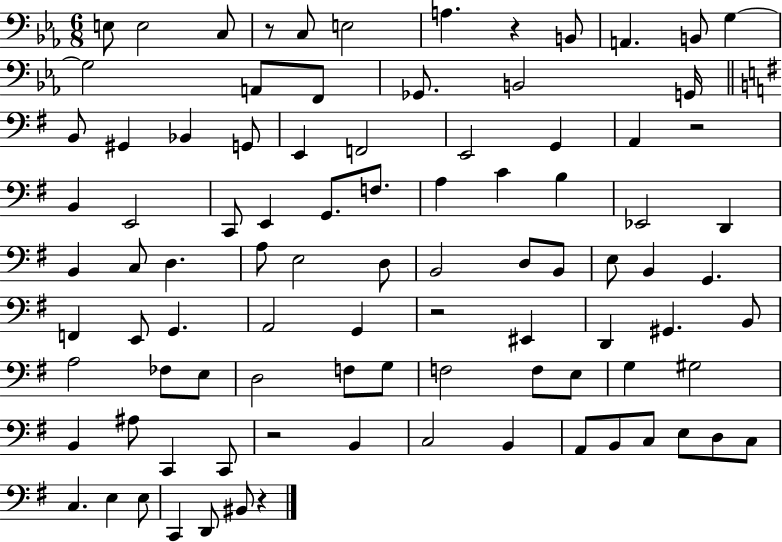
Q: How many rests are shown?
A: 6